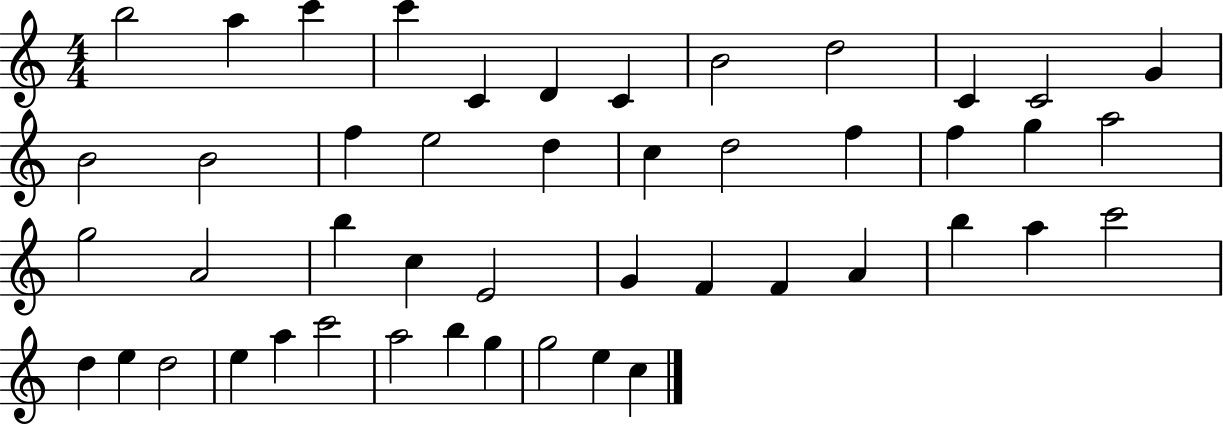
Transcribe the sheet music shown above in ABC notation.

X:1
T:
M:4/4
L:1/8
K:C
b4 a2 c'2 | c'2 C2 D2 C2 | B4 d4 | C2 C4 G2 |
B4 B4 | f2 e4 d2 | c2 d4 f2 | f2 g2 a4 |
g4 A4 | b2 c2 E4 | G2 F2 F2 A2 | b2 a2 c'4 |
d2 e2 d4 | e2 a2 c'4 | a4 b2 g2 | g4 e2 c2 |]